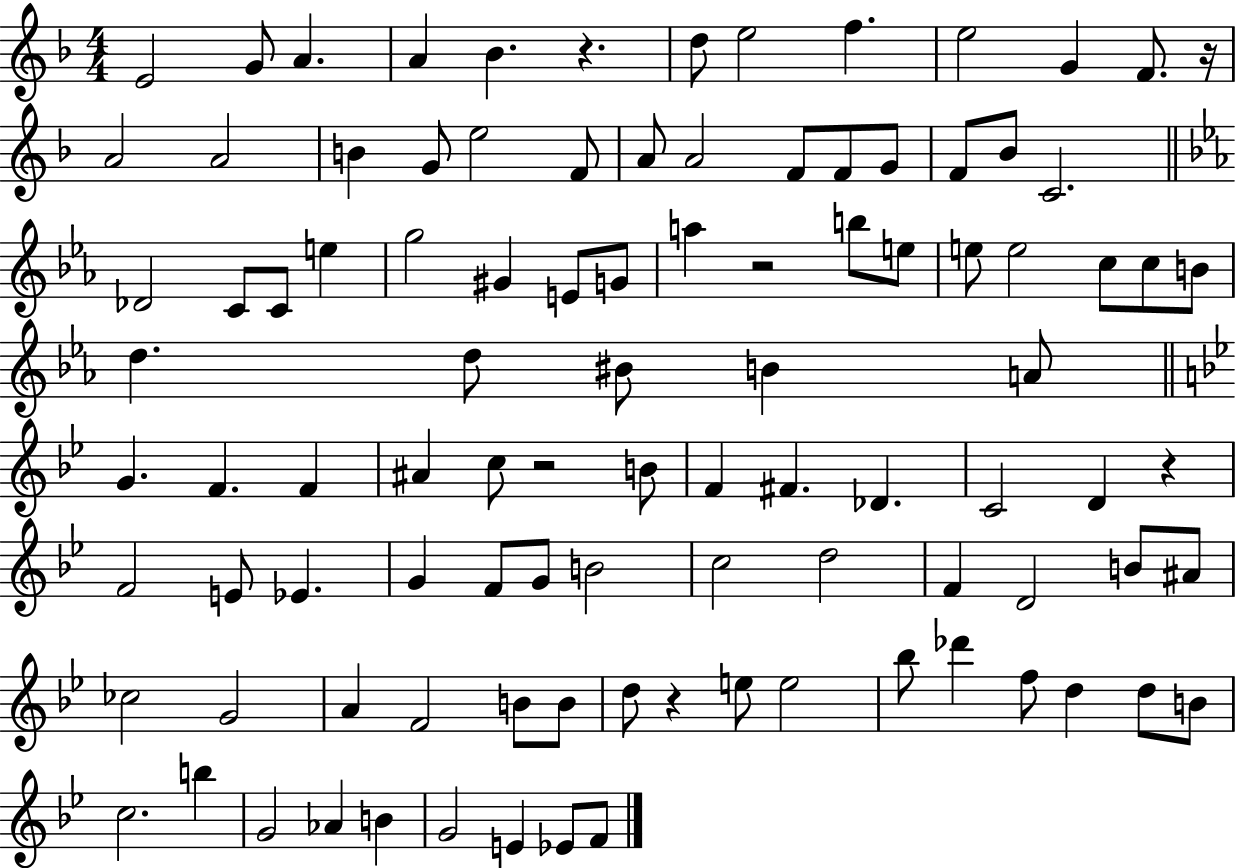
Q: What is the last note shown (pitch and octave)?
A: F4